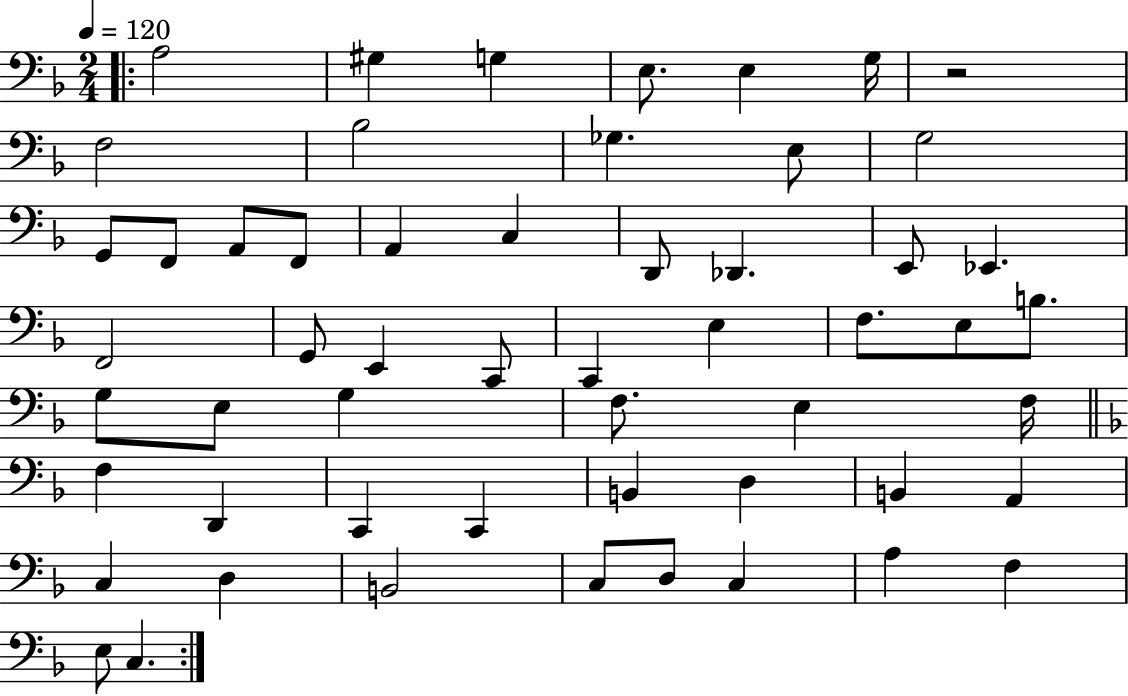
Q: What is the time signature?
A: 2/4